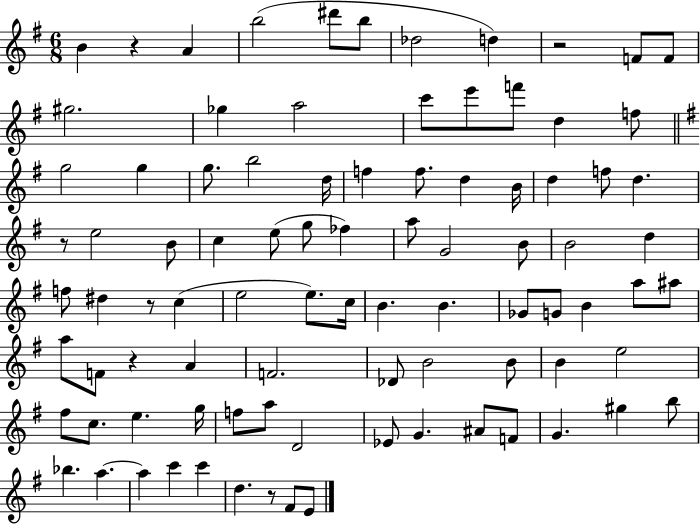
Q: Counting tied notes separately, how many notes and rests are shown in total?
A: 90